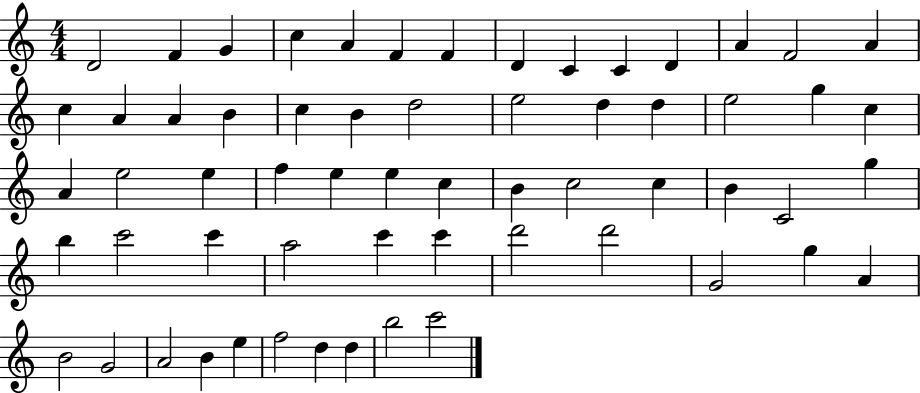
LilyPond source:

{
  \clef treble
  \numericTimeSignature
  \time 4/4
  \key c \major
  d'2 f'4 g'4 | c''4 a'4 f'4 f'4 | d'4 c'4 c'4 d'4 | a'4 f'2 a'4 | \break c''4 a'4 a'4 b'4 | c''4 b'4 d''2 | e''2 d''4 d''4 | e''2 g''4 c''4 | \break a'4 e''2 e''4 | f''4 e''4 e''4 c''4 | b'4 c''2 c''4 | b'4 c'2 g''4 | \break b''4 c'''2 c'''4 | a''2 c'''4 c'''4 | d'''2 d'''2 | g'2 g''4 a'4 | \break b'2 g'2 | a'2 b'4 e''4 | f''2 d''4 d''4 | b''2 c'''2 | \break \bar "|."
}